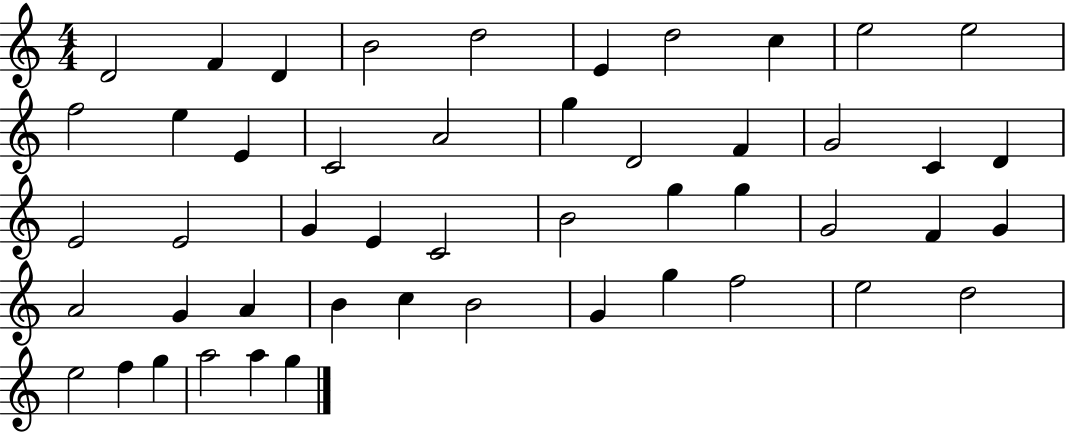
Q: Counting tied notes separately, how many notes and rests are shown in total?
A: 49